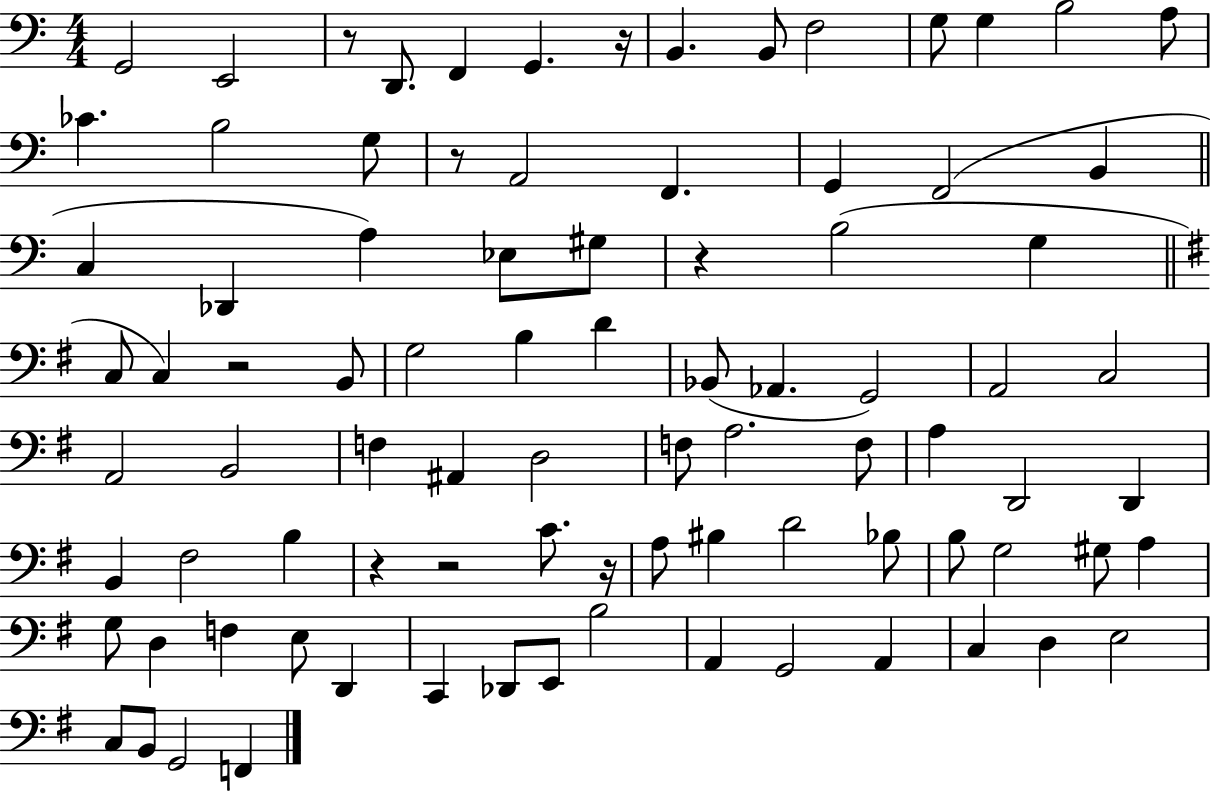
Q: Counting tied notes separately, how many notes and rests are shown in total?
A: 88